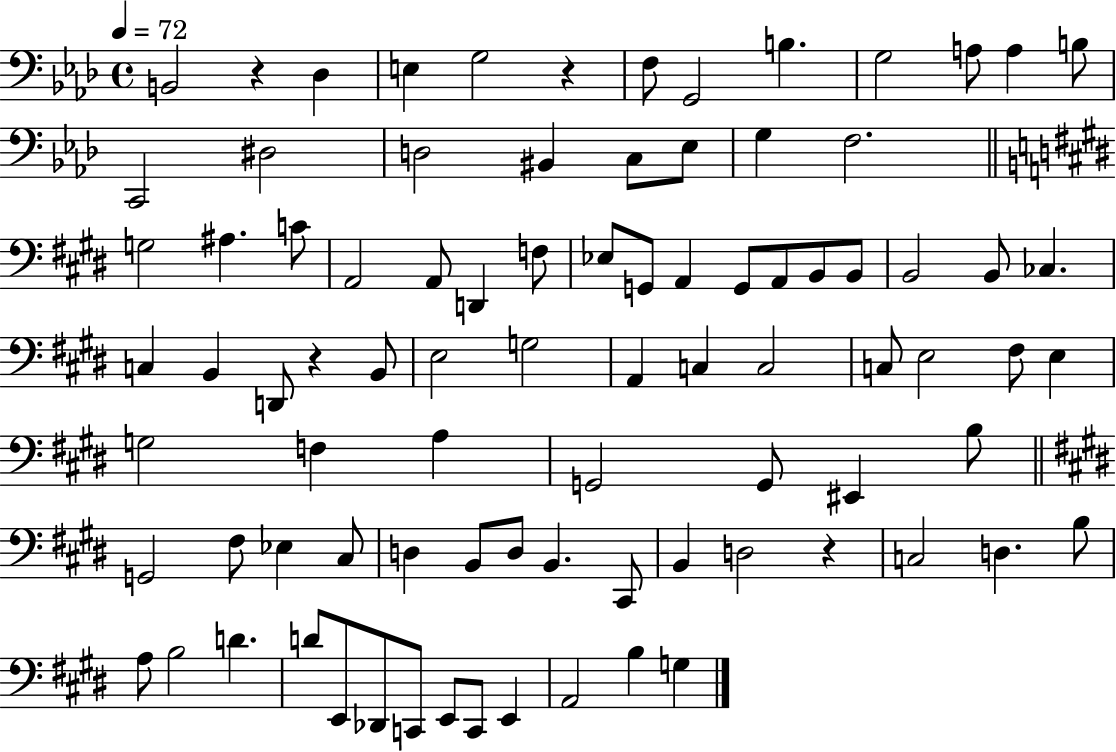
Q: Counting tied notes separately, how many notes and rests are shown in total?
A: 87